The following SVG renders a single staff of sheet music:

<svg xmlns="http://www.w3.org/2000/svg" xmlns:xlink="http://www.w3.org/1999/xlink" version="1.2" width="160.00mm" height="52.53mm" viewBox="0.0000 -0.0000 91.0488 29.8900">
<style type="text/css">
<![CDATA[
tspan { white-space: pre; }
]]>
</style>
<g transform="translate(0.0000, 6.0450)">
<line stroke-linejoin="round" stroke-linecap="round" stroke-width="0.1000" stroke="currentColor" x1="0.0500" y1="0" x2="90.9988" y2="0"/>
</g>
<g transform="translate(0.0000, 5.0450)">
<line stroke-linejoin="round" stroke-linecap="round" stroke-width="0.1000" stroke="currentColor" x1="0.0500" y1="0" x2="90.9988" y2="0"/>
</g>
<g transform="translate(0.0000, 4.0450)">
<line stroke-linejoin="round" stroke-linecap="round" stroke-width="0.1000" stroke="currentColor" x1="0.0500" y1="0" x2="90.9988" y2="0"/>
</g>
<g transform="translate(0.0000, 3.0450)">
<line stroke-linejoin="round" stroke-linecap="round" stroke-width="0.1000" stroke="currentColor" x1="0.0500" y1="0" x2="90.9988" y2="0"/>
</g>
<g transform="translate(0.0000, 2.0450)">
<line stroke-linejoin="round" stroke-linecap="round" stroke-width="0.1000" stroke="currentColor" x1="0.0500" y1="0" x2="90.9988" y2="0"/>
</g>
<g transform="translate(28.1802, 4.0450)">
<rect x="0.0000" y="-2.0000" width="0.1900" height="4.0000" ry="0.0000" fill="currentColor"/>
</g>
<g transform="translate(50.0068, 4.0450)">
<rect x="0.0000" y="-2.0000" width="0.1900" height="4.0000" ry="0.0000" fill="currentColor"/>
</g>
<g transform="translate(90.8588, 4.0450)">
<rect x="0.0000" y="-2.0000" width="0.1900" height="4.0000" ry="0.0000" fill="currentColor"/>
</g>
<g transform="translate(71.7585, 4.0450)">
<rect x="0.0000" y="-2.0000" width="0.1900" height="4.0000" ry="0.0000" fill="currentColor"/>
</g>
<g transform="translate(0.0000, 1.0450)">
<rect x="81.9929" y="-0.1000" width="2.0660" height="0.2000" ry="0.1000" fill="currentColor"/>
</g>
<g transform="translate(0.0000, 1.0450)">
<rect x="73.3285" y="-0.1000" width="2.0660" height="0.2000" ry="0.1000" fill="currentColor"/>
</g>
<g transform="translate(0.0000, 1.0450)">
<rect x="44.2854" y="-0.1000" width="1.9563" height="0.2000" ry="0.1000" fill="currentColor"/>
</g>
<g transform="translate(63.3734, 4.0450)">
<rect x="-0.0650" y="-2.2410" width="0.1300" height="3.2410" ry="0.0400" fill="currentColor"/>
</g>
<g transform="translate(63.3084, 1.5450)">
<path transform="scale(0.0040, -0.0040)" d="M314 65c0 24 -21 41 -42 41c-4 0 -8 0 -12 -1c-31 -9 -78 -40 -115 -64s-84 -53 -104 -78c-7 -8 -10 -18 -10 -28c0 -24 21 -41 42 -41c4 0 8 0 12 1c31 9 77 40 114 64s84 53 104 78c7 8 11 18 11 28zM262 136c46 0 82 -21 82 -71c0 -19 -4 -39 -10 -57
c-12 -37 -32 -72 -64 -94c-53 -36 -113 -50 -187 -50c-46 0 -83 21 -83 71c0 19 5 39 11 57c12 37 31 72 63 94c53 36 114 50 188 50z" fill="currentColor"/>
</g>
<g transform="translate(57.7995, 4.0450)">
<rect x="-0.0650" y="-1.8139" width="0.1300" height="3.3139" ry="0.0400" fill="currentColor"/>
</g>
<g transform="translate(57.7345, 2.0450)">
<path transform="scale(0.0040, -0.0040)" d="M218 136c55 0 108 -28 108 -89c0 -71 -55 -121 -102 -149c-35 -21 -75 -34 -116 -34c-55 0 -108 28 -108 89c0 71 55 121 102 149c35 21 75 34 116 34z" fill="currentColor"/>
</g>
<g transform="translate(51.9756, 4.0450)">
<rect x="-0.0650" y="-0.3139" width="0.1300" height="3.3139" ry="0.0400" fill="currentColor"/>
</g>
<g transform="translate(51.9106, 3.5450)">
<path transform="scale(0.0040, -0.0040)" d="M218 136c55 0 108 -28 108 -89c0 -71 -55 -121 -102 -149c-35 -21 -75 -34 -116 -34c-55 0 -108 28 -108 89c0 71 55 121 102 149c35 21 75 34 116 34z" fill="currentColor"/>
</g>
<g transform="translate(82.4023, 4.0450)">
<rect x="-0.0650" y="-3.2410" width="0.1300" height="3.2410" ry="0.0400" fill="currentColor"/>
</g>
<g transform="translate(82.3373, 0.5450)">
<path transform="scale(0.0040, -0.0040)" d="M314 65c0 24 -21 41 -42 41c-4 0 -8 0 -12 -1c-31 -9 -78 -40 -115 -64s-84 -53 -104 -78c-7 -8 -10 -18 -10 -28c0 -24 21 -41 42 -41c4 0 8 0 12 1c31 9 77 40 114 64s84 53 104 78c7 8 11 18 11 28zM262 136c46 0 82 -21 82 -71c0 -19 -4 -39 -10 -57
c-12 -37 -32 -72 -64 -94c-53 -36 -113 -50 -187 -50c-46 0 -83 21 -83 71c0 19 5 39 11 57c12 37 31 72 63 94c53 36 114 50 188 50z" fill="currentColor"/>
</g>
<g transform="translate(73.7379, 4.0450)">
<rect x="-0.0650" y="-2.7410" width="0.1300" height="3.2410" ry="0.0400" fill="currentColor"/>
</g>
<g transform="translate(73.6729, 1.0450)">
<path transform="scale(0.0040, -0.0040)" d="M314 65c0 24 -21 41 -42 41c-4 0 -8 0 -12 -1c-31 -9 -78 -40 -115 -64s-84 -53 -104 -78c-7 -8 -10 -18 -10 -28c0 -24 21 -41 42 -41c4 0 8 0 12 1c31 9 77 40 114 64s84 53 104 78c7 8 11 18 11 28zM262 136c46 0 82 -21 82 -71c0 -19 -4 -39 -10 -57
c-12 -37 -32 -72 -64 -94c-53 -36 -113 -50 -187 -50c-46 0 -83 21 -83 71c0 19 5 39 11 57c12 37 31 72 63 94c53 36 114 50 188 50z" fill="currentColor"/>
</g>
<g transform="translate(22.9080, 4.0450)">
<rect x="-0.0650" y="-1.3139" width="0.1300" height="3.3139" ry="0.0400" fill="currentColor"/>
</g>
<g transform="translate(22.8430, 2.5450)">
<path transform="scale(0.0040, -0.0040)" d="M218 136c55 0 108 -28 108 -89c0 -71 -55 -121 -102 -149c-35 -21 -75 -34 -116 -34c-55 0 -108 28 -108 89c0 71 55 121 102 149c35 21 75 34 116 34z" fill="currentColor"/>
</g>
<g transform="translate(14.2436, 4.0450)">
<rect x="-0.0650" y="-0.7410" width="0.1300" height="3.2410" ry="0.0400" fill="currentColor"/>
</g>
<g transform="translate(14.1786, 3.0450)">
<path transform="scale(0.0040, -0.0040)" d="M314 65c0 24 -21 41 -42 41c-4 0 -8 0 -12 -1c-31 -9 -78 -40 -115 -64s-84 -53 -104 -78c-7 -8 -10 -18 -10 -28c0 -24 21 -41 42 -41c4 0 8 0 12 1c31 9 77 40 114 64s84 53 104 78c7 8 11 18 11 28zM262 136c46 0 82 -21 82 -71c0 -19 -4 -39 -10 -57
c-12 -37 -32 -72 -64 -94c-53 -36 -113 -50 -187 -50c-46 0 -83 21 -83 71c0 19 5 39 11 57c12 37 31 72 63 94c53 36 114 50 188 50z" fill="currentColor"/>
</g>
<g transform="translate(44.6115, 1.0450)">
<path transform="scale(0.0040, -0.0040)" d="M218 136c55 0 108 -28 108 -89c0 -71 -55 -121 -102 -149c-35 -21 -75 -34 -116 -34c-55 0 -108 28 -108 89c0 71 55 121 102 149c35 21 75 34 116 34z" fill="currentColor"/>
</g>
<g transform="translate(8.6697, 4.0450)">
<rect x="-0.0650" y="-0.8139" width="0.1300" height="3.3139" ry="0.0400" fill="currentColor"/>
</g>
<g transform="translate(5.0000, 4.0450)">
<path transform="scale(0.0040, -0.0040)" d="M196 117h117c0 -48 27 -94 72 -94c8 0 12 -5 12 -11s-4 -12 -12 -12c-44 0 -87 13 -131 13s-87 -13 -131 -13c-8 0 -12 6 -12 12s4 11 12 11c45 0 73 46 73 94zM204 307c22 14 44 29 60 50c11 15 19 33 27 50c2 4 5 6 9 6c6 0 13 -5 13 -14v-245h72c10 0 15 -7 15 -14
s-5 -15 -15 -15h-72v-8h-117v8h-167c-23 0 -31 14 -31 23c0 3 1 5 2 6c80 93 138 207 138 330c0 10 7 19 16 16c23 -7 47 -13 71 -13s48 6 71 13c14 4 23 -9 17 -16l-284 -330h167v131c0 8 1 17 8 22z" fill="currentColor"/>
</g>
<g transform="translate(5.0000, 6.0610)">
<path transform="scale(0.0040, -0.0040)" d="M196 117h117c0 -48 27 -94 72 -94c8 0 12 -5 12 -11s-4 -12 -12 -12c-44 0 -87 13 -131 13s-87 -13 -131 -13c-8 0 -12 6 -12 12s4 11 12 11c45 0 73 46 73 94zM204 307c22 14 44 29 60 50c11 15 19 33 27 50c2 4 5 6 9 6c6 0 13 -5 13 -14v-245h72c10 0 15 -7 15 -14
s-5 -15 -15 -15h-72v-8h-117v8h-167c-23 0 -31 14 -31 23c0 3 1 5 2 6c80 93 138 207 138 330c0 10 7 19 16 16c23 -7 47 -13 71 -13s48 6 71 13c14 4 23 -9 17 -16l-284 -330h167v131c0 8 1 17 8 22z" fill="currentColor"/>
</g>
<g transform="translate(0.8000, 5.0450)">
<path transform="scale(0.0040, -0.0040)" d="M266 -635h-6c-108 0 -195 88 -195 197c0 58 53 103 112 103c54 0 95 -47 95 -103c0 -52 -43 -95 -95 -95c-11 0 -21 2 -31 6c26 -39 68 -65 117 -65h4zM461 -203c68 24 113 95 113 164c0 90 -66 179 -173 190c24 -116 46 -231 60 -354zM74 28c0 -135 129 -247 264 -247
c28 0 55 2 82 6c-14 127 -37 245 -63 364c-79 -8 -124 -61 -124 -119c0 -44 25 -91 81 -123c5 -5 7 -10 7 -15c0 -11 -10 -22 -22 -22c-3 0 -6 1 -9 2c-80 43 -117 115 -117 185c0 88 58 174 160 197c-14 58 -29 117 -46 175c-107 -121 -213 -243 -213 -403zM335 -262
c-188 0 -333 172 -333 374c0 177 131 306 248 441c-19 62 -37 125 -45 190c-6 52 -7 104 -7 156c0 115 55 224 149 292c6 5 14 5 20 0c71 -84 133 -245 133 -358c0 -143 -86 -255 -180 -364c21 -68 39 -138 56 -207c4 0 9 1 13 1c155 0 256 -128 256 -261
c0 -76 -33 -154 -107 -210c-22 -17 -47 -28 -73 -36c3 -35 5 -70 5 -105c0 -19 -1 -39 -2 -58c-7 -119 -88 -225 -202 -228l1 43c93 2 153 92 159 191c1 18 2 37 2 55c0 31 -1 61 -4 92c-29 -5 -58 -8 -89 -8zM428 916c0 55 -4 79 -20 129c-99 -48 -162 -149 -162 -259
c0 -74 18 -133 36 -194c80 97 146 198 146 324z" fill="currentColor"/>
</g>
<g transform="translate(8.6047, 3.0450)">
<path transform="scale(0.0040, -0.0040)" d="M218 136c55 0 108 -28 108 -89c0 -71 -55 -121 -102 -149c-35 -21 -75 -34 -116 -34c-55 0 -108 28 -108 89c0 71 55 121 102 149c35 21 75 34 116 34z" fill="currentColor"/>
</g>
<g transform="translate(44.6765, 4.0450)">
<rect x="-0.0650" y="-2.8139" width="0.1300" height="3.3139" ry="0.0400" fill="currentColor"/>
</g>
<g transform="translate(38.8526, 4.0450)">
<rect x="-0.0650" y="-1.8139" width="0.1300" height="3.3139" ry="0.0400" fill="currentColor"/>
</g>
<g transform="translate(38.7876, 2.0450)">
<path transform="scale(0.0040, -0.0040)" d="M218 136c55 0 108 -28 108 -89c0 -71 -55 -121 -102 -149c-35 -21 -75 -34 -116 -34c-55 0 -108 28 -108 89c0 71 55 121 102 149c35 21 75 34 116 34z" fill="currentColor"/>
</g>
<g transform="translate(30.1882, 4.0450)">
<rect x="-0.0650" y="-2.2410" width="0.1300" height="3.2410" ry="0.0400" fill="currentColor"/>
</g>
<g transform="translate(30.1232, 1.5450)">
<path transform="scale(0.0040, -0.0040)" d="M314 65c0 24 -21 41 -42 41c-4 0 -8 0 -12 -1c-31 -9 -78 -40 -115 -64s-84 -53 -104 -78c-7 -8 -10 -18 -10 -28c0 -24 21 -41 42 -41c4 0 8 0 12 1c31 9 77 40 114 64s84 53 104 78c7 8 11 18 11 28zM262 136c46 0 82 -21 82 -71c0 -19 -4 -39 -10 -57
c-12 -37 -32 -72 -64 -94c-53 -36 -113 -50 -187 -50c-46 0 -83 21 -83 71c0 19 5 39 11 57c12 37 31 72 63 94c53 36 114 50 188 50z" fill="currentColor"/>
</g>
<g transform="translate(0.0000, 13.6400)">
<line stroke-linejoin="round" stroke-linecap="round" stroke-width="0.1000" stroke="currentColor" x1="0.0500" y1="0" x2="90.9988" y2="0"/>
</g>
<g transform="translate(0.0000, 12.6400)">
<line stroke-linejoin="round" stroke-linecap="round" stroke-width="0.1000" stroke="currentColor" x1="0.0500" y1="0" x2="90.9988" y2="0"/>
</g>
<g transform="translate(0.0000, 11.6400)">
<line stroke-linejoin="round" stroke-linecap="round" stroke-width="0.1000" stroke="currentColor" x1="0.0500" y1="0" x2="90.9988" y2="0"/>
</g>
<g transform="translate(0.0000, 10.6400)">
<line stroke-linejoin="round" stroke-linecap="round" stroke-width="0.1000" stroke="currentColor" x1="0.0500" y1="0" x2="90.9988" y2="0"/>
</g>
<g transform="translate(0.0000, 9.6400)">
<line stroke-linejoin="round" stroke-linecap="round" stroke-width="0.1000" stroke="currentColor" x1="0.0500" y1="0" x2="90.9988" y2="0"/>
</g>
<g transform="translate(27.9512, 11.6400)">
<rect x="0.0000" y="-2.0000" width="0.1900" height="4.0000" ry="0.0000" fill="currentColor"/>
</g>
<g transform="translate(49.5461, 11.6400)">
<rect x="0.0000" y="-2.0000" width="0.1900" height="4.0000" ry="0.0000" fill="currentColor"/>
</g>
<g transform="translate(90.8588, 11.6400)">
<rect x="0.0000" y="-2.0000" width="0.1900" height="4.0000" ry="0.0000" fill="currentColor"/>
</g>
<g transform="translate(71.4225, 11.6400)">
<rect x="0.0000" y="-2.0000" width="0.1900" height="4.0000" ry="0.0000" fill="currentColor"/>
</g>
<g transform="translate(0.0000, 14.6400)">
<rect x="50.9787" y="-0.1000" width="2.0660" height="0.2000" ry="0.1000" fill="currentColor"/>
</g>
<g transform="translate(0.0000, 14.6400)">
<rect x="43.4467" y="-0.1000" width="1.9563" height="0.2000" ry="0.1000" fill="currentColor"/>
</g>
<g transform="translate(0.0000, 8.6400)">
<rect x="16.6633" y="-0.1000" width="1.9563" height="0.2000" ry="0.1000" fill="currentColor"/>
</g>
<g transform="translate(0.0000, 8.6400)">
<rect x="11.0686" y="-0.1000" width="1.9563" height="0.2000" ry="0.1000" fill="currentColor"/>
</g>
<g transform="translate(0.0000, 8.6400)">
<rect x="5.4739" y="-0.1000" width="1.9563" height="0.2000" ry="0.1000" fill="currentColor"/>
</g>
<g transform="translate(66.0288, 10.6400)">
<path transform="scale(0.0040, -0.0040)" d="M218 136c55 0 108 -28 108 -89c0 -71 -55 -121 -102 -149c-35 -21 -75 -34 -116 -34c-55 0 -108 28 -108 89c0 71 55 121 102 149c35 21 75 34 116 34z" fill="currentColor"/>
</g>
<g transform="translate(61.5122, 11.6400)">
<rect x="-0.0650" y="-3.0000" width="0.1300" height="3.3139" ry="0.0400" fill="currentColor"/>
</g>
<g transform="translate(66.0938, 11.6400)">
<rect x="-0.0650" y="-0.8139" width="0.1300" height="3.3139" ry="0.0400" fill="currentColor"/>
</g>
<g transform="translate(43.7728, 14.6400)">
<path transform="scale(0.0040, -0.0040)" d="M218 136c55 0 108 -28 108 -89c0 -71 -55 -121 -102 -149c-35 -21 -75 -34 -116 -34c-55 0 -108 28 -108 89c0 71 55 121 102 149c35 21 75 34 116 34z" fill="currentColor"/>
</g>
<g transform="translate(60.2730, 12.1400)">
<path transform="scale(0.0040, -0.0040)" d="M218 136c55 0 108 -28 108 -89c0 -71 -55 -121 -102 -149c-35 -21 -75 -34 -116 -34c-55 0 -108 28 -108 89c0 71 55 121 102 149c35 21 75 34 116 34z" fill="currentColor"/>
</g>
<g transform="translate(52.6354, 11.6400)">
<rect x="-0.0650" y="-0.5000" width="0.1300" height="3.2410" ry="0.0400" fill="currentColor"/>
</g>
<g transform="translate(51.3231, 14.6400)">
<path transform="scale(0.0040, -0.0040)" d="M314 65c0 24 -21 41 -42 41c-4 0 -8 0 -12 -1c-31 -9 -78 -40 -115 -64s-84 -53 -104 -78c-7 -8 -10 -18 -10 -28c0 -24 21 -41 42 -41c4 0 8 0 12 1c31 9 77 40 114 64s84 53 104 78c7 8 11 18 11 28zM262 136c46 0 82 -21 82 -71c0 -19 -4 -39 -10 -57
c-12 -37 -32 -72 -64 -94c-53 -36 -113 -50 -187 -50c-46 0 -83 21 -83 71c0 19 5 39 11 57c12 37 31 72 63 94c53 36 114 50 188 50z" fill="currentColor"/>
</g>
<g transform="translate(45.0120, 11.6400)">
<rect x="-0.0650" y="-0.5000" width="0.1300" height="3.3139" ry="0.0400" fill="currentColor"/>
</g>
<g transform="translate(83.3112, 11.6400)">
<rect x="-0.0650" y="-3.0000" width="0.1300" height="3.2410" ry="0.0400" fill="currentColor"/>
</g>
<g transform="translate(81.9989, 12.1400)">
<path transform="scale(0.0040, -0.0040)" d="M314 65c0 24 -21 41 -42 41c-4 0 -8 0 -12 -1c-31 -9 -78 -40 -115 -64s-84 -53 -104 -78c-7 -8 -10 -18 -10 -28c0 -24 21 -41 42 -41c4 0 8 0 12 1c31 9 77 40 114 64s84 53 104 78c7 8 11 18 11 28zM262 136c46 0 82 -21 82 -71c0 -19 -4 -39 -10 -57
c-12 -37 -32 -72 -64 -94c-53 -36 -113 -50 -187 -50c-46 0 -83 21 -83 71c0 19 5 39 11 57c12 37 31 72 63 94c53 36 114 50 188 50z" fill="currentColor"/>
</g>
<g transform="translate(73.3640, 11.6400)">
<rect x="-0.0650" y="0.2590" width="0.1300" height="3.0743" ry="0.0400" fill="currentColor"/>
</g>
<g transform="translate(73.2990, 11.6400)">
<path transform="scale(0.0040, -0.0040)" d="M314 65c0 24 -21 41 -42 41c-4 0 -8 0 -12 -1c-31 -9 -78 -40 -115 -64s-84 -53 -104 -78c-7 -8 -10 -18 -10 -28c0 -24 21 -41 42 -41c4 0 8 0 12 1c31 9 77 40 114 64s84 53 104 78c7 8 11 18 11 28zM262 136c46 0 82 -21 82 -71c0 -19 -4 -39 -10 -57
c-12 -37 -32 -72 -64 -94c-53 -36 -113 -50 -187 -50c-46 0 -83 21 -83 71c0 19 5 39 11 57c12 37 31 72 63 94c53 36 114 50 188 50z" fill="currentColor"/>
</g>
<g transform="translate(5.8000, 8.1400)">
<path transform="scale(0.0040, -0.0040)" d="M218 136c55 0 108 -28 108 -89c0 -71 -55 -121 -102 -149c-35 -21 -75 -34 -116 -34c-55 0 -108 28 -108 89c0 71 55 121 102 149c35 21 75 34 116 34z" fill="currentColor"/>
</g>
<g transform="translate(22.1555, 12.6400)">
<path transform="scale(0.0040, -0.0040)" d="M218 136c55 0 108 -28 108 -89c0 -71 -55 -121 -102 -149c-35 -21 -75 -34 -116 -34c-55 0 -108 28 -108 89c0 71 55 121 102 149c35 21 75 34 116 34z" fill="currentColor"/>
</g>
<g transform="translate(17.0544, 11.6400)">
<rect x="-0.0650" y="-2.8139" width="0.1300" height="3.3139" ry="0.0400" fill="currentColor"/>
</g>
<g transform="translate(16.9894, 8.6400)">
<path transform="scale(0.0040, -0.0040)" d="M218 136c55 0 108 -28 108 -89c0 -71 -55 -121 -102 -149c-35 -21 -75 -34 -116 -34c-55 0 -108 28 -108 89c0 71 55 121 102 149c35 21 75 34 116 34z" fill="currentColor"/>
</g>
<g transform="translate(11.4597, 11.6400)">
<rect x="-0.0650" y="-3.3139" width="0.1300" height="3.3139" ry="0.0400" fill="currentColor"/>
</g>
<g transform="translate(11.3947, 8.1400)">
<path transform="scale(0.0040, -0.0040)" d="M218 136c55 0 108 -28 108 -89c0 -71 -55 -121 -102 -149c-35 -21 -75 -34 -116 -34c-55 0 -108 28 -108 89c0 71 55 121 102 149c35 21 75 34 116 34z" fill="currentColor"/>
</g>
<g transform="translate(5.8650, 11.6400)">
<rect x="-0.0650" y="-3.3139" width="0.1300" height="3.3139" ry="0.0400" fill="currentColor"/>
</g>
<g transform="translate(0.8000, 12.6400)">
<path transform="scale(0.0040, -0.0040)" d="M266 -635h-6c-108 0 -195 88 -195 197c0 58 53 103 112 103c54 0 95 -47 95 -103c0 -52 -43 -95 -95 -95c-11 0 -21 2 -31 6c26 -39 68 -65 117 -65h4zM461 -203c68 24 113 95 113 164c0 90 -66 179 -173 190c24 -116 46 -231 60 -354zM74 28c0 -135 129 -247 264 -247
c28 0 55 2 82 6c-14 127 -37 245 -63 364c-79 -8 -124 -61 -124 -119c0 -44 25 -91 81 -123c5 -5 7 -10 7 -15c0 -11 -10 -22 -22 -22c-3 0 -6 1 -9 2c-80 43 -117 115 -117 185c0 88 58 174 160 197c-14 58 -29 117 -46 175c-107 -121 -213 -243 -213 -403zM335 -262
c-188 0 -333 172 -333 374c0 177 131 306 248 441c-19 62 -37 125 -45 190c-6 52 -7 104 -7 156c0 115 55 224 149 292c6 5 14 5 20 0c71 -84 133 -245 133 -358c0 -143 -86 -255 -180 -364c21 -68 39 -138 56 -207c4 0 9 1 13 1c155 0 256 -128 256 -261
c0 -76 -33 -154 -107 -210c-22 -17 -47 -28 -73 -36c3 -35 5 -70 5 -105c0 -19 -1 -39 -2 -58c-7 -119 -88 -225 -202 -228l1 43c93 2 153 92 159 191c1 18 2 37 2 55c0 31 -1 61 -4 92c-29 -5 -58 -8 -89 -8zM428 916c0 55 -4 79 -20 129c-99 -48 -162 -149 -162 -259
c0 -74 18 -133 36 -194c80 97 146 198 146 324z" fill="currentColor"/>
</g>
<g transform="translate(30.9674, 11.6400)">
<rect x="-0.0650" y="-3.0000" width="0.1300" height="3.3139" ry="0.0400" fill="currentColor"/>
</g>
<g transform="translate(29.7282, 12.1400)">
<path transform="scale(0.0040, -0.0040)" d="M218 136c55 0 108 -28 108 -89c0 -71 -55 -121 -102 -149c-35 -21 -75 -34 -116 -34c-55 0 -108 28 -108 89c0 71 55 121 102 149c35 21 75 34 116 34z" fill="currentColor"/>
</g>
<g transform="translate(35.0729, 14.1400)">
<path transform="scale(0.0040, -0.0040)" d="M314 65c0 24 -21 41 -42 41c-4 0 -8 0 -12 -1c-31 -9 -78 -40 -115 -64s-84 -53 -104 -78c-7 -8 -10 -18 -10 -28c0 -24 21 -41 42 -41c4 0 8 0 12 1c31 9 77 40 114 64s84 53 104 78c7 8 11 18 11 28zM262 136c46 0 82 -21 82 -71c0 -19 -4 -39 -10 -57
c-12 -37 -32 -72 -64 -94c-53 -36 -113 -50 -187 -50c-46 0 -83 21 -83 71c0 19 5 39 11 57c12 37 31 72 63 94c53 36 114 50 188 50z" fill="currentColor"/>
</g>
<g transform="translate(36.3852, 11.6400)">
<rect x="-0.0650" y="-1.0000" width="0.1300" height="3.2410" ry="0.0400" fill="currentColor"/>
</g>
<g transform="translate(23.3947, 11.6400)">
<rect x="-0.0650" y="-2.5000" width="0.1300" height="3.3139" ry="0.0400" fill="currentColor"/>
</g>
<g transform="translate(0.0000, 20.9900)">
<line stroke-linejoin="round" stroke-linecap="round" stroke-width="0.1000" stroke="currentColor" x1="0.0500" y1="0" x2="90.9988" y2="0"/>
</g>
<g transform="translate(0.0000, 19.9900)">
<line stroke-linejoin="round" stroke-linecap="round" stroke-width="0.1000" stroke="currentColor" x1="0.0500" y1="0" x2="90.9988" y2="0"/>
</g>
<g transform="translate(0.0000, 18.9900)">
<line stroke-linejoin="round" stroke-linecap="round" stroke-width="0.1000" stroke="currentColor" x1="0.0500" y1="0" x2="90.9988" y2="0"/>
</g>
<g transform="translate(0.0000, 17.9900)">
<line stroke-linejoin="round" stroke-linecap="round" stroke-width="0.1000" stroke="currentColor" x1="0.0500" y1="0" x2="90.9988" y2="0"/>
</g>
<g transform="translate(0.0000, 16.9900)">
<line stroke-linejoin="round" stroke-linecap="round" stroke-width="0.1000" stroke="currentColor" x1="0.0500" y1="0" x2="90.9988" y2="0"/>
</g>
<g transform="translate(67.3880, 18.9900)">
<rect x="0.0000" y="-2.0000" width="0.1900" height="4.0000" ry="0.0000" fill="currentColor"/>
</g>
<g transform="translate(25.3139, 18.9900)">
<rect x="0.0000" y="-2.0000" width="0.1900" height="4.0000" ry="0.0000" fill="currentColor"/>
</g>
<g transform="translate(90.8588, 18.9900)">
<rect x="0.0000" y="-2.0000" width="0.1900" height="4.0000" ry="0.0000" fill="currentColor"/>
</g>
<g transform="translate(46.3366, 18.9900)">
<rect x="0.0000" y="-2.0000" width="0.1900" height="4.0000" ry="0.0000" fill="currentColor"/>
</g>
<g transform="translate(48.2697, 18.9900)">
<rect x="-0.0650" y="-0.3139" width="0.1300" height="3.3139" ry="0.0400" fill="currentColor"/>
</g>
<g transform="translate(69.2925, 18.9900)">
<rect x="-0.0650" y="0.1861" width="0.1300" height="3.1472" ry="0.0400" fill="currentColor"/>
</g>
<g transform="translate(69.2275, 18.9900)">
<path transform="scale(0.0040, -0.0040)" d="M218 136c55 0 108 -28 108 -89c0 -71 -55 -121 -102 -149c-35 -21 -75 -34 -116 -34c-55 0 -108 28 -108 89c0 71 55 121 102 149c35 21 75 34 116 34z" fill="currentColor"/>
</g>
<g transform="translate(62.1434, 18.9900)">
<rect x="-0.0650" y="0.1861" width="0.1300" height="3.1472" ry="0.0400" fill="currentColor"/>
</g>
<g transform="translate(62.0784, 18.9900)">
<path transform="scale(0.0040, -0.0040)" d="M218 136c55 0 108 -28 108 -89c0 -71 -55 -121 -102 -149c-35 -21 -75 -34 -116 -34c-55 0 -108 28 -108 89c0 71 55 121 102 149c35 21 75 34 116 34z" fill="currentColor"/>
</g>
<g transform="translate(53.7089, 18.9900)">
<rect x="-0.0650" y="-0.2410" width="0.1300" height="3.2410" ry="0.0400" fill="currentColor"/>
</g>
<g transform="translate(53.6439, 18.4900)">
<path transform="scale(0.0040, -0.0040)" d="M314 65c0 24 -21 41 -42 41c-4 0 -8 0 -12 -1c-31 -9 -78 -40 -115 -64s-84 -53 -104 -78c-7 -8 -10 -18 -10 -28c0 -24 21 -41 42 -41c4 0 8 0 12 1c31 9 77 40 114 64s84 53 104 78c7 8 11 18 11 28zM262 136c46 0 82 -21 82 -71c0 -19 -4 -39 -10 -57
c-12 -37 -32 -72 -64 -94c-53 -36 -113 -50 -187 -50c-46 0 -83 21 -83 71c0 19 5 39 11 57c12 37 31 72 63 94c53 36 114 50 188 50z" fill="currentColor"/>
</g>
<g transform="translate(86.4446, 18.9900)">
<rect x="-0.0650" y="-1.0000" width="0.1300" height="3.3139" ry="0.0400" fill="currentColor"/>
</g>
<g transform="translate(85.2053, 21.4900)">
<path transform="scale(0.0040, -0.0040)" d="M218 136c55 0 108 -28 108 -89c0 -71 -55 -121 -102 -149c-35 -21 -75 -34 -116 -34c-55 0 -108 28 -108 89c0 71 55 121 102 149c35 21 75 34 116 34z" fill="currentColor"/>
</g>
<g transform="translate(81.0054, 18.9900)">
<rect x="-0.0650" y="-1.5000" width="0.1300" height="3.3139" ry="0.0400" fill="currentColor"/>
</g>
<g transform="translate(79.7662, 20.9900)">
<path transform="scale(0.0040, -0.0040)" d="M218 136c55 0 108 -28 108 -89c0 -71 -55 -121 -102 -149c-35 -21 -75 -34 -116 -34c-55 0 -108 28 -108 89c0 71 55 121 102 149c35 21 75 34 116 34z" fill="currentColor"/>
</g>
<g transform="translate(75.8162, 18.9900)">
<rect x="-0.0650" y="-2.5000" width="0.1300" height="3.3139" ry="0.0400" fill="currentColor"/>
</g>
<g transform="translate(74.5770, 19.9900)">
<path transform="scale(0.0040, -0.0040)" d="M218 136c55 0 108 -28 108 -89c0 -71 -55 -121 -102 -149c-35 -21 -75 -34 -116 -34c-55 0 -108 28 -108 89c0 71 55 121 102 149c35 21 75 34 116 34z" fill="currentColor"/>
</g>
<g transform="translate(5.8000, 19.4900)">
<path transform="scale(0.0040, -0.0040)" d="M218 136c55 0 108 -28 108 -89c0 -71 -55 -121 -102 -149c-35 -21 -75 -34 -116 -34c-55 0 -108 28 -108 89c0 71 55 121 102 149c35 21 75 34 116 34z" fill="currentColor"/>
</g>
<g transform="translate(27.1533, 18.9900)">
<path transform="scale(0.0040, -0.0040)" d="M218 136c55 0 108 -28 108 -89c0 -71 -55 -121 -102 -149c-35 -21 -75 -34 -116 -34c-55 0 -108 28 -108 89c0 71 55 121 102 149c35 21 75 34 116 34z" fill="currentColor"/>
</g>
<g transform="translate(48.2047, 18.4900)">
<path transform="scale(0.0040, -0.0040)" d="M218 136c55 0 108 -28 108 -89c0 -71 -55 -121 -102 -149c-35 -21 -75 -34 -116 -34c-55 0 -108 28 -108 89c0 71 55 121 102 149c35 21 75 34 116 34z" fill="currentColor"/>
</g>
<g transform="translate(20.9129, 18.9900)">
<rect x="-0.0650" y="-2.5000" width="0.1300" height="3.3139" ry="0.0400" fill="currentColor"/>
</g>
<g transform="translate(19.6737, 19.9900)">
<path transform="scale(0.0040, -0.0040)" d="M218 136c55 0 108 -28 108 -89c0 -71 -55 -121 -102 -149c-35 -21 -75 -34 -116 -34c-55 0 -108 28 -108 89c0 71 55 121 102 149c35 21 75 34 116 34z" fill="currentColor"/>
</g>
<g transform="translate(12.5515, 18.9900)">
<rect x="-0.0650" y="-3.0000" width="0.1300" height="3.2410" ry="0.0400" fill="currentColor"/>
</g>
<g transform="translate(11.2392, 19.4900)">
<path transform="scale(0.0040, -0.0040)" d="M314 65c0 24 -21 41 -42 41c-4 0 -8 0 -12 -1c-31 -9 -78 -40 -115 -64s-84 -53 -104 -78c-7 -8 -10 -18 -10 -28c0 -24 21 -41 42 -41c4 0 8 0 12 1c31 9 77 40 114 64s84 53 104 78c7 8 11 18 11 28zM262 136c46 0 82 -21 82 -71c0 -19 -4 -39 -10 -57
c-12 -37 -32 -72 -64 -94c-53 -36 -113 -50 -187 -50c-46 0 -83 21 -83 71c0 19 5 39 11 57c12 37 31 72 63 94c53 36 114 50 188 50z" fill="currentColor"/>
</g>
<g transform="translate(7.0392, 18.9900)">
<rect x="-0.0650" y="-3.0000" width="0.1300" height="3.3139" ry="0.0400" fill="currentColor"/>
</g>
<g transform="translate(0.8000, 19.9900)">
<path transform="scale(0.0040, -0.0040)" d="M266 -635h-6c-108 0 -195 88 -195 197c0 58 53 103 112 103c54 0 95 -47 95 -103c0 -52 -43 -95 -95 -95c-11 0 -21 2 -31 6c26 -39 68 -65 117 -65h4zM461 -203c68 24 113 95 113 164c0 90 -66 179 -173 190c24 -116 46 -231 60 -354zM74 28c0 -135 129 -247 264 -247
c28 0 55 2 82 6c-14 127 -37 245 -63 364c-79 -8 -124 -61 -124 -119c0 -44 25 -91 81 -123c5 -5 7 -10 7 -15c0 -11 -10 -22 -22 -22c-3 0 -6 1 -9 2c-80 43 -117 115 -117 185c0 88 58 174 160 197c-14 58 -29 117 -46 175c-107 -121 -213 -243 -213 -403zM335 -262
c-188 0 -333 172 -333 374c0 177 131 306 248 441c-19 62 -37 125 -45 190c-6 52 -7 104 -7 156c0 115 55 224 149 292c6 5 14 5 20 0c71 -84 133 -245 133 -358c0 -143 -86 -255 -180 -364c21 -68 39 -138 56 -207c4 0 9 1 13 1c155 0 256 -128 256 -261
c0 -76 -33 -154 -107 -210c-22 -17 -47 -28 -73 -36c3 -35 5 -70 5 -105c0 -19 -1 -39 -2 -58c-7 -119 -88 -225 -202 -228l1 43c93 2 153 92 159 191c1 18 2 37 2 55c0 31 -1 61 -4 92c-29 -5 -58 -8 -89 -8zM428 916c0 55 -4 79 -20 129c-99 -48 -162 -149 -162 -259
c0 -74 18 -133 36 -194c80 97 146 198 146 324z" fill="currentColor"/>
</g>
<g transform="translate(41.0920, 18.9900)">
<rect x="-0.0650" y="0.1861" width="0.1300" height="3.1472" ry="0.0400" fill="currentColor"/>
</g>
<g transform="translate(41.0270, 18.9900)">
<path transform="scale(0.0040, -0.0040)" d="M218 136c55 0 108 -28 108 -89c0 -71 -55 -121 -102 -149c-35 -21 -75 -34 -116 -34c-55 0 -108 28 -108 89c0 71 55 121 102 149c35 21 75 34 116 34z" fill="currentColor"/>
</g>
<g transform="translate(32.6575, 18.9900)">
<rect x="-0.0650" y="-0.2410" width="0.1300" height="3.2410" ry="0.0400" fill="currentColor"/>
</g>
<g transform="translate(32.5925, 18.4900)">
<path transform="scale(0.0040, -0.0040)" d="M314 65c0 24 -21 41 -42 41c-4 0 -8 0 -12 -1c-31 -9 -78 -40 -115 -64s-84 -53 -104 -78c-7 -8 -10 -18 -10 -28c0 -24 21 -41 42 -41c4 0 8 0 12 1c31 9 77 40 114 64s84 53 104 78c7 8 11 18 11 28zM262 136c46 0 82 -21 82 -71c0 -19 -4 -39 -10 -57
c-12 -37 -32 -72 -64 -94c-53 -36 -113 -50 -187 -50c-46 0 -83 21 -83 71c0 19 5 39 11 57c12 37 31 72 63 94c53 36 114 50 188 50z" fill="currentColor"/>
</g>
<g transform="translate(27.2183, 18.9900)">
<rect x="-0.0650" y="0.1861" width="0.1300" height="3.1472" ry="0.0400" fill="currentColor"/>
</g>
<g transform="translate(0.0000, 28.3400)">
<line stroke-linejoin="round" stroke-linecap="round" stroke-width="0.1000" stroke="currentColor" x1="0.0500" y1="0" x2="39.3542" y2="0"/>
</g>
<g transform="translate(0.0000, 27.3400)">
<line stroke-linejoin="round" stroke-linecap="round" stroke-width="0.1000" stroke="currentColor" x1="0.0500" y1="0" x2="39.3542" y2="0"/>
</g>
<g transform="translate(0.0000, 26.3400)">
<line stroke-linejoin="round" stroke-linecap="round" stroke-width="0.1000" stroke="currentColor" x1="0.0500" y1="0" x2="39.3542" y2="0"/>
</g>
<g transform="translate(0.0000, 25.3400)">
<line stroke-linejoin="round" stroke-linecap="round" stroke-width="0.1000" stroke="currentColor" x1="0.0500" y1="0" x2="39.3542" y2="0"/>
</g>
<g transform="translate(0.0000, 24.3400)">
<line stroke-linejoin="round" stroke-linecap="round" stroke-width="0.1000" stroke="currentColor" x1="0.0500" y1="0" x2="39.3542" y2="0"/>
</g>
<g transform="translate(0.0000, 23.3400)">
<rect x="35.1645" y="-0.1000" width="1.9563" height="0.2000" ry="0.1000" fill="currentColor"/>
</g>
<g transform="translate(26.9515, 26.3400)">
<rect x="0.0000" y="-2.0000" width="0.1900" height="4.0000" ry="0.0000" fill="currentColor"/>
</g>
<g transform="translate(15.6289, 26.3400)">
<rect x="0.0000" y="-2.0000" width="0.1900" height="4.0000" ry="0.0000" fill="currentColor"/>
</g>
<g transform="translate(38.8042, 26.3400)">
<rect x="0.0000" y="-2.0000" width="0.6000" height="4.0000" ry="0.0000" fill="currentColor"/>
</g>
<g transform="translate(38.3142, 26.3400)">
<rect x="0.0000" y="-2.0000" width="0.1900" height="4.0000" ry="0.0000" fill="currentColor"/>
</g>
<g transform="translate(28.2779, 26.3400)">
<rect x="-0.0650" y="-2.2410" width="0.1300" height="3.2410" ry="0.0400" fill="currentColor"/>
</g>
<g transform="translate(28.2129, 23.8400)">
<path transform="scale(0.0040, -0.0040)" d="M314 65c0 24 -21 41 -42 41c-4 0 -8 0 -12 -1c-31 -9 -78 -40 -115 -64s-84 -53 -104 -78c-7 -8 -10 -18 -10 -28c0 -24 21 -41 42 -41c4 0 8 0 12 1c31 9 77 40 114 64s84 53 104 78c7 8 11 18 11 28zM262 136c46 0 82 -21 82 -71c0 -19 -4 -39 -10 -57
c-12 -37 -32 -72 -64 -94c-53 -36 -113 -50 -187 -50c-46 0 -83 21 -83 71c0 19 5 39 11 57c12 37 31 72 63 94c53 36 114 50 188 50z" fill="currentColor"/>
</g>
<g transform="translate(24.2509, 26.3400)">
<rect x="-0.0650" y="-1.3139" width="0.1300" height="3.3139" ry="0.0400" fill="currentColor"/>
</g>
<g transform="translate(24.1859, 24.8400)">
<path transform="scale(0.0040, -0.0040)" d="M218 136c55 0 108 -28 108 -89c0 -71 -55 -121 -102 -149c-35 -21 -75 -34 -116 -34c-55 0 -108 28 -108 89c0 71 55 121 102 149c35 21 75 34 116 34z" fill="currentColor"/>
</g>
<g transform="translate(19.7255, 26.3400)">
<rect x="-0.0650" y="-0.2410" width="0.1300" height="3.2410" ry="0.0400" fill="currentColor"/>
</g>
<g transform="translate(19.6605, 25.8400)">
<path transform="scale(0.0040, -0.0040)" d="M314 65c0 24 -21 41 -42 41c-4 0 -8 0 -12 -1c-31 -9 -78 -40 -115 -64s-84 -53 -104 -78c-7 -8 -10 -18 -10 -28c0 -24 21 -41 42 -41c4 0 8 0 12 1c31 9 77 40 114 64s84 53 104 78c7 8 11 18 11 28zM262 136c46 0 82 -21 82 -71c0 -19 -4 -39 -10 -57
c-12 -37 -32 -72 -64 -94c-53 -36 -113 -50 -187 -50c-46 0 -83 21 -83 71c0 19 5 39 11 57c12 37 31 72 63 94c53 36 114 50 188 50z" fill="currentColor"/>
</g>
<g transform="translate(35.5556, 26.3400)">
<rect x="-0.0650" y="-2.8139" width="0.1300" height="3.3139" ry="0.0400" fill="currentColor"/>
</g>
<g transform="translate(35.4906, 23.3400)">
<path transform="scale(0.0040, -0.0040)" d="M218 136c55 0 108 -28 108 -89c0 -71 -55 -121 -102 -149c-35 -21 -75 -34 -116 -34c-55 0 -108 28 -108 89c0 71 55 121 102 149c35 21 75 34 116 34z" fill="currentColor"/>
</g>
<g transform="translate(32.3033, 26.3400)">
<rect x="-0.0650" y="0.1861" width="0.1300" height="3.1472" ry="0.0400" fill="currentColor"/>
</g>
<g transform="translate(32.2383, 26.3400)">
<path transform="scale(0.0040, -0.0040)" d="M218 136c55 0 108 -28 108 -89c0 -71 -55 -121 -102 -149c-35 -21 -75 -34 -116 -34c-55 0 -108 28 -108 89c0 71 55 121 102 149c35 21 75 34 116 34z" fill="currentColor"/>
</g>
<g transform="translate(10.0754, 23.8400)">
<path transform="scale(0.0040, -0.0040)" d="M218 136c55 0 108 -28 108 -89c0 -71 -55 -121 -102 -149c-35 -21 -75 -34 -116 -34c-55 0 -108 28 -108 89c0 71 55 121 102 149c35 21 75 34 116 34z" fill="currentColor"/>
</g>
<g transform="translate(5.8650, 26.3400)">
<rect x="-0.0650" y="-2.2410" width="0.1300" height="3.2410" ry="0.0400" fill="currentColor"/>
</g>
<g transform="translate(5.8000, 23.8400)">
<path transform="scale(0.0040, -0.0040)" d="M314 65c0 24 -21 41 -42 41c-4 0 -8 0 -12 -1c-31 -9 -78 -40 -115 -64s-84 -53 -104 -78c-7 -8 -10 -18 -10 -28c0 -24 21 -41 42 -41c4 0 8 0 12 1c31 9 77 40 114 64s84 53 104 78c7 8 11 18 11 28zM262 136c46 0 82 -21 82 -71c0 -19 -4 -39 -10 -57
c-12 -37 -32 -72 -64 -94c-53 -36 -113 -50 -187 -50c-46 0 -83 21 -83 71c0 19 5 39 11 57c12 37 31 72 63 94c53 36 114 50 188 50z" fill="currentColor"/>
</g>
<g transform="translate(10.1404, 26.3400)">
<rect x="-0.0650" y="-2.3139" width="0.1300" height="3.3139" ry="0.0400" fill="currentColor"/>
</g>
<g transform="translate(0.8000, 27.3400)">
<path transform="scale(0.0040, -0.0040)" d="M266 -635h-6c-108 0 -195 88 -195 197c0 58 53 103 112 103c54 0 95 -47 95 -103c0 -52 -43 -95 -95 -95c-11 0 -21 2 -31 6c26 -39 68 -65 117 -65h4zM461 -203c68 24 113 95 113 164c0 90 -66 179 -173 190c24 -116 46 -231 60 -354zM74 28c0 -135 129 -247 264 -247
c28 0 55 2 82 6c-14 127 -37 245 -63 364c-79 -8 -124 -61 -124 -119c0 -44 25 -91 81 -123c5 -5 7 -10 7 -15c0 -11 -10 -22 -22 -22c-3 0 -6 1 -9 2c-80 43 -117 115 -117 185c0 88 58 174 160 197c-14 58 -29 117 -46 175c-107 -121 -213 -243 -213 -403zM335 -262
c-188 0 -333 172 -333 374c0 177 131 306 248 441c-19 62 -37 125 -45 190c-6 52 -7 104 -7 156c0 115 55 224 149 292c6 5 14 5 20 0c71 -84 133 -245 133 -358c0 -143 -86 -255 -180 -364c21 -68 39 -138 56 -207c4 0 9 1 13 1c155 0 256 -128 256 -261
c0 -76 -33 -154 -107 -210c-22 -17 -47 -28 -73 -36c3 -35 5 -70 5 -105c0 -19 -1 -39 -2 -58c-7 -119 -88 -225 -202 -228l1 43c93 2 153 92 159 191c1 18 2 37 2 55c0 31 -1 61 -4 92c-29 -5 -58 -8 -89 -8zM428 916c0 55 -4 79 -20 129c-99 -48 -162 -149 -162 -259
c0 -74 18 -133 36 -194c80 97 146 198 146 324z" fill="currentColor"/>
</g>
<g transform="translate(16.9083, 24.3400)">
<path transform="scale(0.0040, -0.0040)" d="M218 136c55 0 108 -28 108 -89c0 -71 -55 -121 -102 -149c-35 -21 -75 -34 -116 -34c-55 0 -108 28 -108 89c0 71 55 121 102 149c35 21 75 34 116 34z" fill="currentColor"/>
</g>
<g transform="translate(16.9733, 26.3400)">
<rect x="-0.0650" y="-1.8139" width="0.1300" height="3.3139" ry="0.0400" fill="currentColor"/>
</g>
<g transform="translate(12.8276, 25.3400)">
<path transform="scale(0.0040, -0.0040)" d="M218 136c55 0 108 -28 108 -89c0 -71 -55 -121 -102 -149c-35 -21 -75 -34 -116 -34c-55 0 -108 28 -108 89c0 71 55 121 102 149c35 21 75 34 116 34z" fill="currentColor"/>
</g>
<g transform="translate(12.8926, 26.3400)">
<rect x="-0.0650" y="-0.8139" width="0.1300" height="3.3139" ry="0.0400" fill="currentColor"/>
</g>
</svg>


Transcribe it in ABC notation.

X:1
T:
M:4/4
L:1/8
K:C
d2 d4 e2 | g4 f2 a2 | c2 f2 g4 | a4 b4 |
b2 b2 a2 G2 | A2 D4 C2 | C4 A2 d2 | B4 A4 |
A2 A4 G2 | B2 c4 B2 | c2 c4 B2 | B2 G2 E2 D2 |
g4 g2 d2 | f2 c4 e2 | g4 B2 a2 |]